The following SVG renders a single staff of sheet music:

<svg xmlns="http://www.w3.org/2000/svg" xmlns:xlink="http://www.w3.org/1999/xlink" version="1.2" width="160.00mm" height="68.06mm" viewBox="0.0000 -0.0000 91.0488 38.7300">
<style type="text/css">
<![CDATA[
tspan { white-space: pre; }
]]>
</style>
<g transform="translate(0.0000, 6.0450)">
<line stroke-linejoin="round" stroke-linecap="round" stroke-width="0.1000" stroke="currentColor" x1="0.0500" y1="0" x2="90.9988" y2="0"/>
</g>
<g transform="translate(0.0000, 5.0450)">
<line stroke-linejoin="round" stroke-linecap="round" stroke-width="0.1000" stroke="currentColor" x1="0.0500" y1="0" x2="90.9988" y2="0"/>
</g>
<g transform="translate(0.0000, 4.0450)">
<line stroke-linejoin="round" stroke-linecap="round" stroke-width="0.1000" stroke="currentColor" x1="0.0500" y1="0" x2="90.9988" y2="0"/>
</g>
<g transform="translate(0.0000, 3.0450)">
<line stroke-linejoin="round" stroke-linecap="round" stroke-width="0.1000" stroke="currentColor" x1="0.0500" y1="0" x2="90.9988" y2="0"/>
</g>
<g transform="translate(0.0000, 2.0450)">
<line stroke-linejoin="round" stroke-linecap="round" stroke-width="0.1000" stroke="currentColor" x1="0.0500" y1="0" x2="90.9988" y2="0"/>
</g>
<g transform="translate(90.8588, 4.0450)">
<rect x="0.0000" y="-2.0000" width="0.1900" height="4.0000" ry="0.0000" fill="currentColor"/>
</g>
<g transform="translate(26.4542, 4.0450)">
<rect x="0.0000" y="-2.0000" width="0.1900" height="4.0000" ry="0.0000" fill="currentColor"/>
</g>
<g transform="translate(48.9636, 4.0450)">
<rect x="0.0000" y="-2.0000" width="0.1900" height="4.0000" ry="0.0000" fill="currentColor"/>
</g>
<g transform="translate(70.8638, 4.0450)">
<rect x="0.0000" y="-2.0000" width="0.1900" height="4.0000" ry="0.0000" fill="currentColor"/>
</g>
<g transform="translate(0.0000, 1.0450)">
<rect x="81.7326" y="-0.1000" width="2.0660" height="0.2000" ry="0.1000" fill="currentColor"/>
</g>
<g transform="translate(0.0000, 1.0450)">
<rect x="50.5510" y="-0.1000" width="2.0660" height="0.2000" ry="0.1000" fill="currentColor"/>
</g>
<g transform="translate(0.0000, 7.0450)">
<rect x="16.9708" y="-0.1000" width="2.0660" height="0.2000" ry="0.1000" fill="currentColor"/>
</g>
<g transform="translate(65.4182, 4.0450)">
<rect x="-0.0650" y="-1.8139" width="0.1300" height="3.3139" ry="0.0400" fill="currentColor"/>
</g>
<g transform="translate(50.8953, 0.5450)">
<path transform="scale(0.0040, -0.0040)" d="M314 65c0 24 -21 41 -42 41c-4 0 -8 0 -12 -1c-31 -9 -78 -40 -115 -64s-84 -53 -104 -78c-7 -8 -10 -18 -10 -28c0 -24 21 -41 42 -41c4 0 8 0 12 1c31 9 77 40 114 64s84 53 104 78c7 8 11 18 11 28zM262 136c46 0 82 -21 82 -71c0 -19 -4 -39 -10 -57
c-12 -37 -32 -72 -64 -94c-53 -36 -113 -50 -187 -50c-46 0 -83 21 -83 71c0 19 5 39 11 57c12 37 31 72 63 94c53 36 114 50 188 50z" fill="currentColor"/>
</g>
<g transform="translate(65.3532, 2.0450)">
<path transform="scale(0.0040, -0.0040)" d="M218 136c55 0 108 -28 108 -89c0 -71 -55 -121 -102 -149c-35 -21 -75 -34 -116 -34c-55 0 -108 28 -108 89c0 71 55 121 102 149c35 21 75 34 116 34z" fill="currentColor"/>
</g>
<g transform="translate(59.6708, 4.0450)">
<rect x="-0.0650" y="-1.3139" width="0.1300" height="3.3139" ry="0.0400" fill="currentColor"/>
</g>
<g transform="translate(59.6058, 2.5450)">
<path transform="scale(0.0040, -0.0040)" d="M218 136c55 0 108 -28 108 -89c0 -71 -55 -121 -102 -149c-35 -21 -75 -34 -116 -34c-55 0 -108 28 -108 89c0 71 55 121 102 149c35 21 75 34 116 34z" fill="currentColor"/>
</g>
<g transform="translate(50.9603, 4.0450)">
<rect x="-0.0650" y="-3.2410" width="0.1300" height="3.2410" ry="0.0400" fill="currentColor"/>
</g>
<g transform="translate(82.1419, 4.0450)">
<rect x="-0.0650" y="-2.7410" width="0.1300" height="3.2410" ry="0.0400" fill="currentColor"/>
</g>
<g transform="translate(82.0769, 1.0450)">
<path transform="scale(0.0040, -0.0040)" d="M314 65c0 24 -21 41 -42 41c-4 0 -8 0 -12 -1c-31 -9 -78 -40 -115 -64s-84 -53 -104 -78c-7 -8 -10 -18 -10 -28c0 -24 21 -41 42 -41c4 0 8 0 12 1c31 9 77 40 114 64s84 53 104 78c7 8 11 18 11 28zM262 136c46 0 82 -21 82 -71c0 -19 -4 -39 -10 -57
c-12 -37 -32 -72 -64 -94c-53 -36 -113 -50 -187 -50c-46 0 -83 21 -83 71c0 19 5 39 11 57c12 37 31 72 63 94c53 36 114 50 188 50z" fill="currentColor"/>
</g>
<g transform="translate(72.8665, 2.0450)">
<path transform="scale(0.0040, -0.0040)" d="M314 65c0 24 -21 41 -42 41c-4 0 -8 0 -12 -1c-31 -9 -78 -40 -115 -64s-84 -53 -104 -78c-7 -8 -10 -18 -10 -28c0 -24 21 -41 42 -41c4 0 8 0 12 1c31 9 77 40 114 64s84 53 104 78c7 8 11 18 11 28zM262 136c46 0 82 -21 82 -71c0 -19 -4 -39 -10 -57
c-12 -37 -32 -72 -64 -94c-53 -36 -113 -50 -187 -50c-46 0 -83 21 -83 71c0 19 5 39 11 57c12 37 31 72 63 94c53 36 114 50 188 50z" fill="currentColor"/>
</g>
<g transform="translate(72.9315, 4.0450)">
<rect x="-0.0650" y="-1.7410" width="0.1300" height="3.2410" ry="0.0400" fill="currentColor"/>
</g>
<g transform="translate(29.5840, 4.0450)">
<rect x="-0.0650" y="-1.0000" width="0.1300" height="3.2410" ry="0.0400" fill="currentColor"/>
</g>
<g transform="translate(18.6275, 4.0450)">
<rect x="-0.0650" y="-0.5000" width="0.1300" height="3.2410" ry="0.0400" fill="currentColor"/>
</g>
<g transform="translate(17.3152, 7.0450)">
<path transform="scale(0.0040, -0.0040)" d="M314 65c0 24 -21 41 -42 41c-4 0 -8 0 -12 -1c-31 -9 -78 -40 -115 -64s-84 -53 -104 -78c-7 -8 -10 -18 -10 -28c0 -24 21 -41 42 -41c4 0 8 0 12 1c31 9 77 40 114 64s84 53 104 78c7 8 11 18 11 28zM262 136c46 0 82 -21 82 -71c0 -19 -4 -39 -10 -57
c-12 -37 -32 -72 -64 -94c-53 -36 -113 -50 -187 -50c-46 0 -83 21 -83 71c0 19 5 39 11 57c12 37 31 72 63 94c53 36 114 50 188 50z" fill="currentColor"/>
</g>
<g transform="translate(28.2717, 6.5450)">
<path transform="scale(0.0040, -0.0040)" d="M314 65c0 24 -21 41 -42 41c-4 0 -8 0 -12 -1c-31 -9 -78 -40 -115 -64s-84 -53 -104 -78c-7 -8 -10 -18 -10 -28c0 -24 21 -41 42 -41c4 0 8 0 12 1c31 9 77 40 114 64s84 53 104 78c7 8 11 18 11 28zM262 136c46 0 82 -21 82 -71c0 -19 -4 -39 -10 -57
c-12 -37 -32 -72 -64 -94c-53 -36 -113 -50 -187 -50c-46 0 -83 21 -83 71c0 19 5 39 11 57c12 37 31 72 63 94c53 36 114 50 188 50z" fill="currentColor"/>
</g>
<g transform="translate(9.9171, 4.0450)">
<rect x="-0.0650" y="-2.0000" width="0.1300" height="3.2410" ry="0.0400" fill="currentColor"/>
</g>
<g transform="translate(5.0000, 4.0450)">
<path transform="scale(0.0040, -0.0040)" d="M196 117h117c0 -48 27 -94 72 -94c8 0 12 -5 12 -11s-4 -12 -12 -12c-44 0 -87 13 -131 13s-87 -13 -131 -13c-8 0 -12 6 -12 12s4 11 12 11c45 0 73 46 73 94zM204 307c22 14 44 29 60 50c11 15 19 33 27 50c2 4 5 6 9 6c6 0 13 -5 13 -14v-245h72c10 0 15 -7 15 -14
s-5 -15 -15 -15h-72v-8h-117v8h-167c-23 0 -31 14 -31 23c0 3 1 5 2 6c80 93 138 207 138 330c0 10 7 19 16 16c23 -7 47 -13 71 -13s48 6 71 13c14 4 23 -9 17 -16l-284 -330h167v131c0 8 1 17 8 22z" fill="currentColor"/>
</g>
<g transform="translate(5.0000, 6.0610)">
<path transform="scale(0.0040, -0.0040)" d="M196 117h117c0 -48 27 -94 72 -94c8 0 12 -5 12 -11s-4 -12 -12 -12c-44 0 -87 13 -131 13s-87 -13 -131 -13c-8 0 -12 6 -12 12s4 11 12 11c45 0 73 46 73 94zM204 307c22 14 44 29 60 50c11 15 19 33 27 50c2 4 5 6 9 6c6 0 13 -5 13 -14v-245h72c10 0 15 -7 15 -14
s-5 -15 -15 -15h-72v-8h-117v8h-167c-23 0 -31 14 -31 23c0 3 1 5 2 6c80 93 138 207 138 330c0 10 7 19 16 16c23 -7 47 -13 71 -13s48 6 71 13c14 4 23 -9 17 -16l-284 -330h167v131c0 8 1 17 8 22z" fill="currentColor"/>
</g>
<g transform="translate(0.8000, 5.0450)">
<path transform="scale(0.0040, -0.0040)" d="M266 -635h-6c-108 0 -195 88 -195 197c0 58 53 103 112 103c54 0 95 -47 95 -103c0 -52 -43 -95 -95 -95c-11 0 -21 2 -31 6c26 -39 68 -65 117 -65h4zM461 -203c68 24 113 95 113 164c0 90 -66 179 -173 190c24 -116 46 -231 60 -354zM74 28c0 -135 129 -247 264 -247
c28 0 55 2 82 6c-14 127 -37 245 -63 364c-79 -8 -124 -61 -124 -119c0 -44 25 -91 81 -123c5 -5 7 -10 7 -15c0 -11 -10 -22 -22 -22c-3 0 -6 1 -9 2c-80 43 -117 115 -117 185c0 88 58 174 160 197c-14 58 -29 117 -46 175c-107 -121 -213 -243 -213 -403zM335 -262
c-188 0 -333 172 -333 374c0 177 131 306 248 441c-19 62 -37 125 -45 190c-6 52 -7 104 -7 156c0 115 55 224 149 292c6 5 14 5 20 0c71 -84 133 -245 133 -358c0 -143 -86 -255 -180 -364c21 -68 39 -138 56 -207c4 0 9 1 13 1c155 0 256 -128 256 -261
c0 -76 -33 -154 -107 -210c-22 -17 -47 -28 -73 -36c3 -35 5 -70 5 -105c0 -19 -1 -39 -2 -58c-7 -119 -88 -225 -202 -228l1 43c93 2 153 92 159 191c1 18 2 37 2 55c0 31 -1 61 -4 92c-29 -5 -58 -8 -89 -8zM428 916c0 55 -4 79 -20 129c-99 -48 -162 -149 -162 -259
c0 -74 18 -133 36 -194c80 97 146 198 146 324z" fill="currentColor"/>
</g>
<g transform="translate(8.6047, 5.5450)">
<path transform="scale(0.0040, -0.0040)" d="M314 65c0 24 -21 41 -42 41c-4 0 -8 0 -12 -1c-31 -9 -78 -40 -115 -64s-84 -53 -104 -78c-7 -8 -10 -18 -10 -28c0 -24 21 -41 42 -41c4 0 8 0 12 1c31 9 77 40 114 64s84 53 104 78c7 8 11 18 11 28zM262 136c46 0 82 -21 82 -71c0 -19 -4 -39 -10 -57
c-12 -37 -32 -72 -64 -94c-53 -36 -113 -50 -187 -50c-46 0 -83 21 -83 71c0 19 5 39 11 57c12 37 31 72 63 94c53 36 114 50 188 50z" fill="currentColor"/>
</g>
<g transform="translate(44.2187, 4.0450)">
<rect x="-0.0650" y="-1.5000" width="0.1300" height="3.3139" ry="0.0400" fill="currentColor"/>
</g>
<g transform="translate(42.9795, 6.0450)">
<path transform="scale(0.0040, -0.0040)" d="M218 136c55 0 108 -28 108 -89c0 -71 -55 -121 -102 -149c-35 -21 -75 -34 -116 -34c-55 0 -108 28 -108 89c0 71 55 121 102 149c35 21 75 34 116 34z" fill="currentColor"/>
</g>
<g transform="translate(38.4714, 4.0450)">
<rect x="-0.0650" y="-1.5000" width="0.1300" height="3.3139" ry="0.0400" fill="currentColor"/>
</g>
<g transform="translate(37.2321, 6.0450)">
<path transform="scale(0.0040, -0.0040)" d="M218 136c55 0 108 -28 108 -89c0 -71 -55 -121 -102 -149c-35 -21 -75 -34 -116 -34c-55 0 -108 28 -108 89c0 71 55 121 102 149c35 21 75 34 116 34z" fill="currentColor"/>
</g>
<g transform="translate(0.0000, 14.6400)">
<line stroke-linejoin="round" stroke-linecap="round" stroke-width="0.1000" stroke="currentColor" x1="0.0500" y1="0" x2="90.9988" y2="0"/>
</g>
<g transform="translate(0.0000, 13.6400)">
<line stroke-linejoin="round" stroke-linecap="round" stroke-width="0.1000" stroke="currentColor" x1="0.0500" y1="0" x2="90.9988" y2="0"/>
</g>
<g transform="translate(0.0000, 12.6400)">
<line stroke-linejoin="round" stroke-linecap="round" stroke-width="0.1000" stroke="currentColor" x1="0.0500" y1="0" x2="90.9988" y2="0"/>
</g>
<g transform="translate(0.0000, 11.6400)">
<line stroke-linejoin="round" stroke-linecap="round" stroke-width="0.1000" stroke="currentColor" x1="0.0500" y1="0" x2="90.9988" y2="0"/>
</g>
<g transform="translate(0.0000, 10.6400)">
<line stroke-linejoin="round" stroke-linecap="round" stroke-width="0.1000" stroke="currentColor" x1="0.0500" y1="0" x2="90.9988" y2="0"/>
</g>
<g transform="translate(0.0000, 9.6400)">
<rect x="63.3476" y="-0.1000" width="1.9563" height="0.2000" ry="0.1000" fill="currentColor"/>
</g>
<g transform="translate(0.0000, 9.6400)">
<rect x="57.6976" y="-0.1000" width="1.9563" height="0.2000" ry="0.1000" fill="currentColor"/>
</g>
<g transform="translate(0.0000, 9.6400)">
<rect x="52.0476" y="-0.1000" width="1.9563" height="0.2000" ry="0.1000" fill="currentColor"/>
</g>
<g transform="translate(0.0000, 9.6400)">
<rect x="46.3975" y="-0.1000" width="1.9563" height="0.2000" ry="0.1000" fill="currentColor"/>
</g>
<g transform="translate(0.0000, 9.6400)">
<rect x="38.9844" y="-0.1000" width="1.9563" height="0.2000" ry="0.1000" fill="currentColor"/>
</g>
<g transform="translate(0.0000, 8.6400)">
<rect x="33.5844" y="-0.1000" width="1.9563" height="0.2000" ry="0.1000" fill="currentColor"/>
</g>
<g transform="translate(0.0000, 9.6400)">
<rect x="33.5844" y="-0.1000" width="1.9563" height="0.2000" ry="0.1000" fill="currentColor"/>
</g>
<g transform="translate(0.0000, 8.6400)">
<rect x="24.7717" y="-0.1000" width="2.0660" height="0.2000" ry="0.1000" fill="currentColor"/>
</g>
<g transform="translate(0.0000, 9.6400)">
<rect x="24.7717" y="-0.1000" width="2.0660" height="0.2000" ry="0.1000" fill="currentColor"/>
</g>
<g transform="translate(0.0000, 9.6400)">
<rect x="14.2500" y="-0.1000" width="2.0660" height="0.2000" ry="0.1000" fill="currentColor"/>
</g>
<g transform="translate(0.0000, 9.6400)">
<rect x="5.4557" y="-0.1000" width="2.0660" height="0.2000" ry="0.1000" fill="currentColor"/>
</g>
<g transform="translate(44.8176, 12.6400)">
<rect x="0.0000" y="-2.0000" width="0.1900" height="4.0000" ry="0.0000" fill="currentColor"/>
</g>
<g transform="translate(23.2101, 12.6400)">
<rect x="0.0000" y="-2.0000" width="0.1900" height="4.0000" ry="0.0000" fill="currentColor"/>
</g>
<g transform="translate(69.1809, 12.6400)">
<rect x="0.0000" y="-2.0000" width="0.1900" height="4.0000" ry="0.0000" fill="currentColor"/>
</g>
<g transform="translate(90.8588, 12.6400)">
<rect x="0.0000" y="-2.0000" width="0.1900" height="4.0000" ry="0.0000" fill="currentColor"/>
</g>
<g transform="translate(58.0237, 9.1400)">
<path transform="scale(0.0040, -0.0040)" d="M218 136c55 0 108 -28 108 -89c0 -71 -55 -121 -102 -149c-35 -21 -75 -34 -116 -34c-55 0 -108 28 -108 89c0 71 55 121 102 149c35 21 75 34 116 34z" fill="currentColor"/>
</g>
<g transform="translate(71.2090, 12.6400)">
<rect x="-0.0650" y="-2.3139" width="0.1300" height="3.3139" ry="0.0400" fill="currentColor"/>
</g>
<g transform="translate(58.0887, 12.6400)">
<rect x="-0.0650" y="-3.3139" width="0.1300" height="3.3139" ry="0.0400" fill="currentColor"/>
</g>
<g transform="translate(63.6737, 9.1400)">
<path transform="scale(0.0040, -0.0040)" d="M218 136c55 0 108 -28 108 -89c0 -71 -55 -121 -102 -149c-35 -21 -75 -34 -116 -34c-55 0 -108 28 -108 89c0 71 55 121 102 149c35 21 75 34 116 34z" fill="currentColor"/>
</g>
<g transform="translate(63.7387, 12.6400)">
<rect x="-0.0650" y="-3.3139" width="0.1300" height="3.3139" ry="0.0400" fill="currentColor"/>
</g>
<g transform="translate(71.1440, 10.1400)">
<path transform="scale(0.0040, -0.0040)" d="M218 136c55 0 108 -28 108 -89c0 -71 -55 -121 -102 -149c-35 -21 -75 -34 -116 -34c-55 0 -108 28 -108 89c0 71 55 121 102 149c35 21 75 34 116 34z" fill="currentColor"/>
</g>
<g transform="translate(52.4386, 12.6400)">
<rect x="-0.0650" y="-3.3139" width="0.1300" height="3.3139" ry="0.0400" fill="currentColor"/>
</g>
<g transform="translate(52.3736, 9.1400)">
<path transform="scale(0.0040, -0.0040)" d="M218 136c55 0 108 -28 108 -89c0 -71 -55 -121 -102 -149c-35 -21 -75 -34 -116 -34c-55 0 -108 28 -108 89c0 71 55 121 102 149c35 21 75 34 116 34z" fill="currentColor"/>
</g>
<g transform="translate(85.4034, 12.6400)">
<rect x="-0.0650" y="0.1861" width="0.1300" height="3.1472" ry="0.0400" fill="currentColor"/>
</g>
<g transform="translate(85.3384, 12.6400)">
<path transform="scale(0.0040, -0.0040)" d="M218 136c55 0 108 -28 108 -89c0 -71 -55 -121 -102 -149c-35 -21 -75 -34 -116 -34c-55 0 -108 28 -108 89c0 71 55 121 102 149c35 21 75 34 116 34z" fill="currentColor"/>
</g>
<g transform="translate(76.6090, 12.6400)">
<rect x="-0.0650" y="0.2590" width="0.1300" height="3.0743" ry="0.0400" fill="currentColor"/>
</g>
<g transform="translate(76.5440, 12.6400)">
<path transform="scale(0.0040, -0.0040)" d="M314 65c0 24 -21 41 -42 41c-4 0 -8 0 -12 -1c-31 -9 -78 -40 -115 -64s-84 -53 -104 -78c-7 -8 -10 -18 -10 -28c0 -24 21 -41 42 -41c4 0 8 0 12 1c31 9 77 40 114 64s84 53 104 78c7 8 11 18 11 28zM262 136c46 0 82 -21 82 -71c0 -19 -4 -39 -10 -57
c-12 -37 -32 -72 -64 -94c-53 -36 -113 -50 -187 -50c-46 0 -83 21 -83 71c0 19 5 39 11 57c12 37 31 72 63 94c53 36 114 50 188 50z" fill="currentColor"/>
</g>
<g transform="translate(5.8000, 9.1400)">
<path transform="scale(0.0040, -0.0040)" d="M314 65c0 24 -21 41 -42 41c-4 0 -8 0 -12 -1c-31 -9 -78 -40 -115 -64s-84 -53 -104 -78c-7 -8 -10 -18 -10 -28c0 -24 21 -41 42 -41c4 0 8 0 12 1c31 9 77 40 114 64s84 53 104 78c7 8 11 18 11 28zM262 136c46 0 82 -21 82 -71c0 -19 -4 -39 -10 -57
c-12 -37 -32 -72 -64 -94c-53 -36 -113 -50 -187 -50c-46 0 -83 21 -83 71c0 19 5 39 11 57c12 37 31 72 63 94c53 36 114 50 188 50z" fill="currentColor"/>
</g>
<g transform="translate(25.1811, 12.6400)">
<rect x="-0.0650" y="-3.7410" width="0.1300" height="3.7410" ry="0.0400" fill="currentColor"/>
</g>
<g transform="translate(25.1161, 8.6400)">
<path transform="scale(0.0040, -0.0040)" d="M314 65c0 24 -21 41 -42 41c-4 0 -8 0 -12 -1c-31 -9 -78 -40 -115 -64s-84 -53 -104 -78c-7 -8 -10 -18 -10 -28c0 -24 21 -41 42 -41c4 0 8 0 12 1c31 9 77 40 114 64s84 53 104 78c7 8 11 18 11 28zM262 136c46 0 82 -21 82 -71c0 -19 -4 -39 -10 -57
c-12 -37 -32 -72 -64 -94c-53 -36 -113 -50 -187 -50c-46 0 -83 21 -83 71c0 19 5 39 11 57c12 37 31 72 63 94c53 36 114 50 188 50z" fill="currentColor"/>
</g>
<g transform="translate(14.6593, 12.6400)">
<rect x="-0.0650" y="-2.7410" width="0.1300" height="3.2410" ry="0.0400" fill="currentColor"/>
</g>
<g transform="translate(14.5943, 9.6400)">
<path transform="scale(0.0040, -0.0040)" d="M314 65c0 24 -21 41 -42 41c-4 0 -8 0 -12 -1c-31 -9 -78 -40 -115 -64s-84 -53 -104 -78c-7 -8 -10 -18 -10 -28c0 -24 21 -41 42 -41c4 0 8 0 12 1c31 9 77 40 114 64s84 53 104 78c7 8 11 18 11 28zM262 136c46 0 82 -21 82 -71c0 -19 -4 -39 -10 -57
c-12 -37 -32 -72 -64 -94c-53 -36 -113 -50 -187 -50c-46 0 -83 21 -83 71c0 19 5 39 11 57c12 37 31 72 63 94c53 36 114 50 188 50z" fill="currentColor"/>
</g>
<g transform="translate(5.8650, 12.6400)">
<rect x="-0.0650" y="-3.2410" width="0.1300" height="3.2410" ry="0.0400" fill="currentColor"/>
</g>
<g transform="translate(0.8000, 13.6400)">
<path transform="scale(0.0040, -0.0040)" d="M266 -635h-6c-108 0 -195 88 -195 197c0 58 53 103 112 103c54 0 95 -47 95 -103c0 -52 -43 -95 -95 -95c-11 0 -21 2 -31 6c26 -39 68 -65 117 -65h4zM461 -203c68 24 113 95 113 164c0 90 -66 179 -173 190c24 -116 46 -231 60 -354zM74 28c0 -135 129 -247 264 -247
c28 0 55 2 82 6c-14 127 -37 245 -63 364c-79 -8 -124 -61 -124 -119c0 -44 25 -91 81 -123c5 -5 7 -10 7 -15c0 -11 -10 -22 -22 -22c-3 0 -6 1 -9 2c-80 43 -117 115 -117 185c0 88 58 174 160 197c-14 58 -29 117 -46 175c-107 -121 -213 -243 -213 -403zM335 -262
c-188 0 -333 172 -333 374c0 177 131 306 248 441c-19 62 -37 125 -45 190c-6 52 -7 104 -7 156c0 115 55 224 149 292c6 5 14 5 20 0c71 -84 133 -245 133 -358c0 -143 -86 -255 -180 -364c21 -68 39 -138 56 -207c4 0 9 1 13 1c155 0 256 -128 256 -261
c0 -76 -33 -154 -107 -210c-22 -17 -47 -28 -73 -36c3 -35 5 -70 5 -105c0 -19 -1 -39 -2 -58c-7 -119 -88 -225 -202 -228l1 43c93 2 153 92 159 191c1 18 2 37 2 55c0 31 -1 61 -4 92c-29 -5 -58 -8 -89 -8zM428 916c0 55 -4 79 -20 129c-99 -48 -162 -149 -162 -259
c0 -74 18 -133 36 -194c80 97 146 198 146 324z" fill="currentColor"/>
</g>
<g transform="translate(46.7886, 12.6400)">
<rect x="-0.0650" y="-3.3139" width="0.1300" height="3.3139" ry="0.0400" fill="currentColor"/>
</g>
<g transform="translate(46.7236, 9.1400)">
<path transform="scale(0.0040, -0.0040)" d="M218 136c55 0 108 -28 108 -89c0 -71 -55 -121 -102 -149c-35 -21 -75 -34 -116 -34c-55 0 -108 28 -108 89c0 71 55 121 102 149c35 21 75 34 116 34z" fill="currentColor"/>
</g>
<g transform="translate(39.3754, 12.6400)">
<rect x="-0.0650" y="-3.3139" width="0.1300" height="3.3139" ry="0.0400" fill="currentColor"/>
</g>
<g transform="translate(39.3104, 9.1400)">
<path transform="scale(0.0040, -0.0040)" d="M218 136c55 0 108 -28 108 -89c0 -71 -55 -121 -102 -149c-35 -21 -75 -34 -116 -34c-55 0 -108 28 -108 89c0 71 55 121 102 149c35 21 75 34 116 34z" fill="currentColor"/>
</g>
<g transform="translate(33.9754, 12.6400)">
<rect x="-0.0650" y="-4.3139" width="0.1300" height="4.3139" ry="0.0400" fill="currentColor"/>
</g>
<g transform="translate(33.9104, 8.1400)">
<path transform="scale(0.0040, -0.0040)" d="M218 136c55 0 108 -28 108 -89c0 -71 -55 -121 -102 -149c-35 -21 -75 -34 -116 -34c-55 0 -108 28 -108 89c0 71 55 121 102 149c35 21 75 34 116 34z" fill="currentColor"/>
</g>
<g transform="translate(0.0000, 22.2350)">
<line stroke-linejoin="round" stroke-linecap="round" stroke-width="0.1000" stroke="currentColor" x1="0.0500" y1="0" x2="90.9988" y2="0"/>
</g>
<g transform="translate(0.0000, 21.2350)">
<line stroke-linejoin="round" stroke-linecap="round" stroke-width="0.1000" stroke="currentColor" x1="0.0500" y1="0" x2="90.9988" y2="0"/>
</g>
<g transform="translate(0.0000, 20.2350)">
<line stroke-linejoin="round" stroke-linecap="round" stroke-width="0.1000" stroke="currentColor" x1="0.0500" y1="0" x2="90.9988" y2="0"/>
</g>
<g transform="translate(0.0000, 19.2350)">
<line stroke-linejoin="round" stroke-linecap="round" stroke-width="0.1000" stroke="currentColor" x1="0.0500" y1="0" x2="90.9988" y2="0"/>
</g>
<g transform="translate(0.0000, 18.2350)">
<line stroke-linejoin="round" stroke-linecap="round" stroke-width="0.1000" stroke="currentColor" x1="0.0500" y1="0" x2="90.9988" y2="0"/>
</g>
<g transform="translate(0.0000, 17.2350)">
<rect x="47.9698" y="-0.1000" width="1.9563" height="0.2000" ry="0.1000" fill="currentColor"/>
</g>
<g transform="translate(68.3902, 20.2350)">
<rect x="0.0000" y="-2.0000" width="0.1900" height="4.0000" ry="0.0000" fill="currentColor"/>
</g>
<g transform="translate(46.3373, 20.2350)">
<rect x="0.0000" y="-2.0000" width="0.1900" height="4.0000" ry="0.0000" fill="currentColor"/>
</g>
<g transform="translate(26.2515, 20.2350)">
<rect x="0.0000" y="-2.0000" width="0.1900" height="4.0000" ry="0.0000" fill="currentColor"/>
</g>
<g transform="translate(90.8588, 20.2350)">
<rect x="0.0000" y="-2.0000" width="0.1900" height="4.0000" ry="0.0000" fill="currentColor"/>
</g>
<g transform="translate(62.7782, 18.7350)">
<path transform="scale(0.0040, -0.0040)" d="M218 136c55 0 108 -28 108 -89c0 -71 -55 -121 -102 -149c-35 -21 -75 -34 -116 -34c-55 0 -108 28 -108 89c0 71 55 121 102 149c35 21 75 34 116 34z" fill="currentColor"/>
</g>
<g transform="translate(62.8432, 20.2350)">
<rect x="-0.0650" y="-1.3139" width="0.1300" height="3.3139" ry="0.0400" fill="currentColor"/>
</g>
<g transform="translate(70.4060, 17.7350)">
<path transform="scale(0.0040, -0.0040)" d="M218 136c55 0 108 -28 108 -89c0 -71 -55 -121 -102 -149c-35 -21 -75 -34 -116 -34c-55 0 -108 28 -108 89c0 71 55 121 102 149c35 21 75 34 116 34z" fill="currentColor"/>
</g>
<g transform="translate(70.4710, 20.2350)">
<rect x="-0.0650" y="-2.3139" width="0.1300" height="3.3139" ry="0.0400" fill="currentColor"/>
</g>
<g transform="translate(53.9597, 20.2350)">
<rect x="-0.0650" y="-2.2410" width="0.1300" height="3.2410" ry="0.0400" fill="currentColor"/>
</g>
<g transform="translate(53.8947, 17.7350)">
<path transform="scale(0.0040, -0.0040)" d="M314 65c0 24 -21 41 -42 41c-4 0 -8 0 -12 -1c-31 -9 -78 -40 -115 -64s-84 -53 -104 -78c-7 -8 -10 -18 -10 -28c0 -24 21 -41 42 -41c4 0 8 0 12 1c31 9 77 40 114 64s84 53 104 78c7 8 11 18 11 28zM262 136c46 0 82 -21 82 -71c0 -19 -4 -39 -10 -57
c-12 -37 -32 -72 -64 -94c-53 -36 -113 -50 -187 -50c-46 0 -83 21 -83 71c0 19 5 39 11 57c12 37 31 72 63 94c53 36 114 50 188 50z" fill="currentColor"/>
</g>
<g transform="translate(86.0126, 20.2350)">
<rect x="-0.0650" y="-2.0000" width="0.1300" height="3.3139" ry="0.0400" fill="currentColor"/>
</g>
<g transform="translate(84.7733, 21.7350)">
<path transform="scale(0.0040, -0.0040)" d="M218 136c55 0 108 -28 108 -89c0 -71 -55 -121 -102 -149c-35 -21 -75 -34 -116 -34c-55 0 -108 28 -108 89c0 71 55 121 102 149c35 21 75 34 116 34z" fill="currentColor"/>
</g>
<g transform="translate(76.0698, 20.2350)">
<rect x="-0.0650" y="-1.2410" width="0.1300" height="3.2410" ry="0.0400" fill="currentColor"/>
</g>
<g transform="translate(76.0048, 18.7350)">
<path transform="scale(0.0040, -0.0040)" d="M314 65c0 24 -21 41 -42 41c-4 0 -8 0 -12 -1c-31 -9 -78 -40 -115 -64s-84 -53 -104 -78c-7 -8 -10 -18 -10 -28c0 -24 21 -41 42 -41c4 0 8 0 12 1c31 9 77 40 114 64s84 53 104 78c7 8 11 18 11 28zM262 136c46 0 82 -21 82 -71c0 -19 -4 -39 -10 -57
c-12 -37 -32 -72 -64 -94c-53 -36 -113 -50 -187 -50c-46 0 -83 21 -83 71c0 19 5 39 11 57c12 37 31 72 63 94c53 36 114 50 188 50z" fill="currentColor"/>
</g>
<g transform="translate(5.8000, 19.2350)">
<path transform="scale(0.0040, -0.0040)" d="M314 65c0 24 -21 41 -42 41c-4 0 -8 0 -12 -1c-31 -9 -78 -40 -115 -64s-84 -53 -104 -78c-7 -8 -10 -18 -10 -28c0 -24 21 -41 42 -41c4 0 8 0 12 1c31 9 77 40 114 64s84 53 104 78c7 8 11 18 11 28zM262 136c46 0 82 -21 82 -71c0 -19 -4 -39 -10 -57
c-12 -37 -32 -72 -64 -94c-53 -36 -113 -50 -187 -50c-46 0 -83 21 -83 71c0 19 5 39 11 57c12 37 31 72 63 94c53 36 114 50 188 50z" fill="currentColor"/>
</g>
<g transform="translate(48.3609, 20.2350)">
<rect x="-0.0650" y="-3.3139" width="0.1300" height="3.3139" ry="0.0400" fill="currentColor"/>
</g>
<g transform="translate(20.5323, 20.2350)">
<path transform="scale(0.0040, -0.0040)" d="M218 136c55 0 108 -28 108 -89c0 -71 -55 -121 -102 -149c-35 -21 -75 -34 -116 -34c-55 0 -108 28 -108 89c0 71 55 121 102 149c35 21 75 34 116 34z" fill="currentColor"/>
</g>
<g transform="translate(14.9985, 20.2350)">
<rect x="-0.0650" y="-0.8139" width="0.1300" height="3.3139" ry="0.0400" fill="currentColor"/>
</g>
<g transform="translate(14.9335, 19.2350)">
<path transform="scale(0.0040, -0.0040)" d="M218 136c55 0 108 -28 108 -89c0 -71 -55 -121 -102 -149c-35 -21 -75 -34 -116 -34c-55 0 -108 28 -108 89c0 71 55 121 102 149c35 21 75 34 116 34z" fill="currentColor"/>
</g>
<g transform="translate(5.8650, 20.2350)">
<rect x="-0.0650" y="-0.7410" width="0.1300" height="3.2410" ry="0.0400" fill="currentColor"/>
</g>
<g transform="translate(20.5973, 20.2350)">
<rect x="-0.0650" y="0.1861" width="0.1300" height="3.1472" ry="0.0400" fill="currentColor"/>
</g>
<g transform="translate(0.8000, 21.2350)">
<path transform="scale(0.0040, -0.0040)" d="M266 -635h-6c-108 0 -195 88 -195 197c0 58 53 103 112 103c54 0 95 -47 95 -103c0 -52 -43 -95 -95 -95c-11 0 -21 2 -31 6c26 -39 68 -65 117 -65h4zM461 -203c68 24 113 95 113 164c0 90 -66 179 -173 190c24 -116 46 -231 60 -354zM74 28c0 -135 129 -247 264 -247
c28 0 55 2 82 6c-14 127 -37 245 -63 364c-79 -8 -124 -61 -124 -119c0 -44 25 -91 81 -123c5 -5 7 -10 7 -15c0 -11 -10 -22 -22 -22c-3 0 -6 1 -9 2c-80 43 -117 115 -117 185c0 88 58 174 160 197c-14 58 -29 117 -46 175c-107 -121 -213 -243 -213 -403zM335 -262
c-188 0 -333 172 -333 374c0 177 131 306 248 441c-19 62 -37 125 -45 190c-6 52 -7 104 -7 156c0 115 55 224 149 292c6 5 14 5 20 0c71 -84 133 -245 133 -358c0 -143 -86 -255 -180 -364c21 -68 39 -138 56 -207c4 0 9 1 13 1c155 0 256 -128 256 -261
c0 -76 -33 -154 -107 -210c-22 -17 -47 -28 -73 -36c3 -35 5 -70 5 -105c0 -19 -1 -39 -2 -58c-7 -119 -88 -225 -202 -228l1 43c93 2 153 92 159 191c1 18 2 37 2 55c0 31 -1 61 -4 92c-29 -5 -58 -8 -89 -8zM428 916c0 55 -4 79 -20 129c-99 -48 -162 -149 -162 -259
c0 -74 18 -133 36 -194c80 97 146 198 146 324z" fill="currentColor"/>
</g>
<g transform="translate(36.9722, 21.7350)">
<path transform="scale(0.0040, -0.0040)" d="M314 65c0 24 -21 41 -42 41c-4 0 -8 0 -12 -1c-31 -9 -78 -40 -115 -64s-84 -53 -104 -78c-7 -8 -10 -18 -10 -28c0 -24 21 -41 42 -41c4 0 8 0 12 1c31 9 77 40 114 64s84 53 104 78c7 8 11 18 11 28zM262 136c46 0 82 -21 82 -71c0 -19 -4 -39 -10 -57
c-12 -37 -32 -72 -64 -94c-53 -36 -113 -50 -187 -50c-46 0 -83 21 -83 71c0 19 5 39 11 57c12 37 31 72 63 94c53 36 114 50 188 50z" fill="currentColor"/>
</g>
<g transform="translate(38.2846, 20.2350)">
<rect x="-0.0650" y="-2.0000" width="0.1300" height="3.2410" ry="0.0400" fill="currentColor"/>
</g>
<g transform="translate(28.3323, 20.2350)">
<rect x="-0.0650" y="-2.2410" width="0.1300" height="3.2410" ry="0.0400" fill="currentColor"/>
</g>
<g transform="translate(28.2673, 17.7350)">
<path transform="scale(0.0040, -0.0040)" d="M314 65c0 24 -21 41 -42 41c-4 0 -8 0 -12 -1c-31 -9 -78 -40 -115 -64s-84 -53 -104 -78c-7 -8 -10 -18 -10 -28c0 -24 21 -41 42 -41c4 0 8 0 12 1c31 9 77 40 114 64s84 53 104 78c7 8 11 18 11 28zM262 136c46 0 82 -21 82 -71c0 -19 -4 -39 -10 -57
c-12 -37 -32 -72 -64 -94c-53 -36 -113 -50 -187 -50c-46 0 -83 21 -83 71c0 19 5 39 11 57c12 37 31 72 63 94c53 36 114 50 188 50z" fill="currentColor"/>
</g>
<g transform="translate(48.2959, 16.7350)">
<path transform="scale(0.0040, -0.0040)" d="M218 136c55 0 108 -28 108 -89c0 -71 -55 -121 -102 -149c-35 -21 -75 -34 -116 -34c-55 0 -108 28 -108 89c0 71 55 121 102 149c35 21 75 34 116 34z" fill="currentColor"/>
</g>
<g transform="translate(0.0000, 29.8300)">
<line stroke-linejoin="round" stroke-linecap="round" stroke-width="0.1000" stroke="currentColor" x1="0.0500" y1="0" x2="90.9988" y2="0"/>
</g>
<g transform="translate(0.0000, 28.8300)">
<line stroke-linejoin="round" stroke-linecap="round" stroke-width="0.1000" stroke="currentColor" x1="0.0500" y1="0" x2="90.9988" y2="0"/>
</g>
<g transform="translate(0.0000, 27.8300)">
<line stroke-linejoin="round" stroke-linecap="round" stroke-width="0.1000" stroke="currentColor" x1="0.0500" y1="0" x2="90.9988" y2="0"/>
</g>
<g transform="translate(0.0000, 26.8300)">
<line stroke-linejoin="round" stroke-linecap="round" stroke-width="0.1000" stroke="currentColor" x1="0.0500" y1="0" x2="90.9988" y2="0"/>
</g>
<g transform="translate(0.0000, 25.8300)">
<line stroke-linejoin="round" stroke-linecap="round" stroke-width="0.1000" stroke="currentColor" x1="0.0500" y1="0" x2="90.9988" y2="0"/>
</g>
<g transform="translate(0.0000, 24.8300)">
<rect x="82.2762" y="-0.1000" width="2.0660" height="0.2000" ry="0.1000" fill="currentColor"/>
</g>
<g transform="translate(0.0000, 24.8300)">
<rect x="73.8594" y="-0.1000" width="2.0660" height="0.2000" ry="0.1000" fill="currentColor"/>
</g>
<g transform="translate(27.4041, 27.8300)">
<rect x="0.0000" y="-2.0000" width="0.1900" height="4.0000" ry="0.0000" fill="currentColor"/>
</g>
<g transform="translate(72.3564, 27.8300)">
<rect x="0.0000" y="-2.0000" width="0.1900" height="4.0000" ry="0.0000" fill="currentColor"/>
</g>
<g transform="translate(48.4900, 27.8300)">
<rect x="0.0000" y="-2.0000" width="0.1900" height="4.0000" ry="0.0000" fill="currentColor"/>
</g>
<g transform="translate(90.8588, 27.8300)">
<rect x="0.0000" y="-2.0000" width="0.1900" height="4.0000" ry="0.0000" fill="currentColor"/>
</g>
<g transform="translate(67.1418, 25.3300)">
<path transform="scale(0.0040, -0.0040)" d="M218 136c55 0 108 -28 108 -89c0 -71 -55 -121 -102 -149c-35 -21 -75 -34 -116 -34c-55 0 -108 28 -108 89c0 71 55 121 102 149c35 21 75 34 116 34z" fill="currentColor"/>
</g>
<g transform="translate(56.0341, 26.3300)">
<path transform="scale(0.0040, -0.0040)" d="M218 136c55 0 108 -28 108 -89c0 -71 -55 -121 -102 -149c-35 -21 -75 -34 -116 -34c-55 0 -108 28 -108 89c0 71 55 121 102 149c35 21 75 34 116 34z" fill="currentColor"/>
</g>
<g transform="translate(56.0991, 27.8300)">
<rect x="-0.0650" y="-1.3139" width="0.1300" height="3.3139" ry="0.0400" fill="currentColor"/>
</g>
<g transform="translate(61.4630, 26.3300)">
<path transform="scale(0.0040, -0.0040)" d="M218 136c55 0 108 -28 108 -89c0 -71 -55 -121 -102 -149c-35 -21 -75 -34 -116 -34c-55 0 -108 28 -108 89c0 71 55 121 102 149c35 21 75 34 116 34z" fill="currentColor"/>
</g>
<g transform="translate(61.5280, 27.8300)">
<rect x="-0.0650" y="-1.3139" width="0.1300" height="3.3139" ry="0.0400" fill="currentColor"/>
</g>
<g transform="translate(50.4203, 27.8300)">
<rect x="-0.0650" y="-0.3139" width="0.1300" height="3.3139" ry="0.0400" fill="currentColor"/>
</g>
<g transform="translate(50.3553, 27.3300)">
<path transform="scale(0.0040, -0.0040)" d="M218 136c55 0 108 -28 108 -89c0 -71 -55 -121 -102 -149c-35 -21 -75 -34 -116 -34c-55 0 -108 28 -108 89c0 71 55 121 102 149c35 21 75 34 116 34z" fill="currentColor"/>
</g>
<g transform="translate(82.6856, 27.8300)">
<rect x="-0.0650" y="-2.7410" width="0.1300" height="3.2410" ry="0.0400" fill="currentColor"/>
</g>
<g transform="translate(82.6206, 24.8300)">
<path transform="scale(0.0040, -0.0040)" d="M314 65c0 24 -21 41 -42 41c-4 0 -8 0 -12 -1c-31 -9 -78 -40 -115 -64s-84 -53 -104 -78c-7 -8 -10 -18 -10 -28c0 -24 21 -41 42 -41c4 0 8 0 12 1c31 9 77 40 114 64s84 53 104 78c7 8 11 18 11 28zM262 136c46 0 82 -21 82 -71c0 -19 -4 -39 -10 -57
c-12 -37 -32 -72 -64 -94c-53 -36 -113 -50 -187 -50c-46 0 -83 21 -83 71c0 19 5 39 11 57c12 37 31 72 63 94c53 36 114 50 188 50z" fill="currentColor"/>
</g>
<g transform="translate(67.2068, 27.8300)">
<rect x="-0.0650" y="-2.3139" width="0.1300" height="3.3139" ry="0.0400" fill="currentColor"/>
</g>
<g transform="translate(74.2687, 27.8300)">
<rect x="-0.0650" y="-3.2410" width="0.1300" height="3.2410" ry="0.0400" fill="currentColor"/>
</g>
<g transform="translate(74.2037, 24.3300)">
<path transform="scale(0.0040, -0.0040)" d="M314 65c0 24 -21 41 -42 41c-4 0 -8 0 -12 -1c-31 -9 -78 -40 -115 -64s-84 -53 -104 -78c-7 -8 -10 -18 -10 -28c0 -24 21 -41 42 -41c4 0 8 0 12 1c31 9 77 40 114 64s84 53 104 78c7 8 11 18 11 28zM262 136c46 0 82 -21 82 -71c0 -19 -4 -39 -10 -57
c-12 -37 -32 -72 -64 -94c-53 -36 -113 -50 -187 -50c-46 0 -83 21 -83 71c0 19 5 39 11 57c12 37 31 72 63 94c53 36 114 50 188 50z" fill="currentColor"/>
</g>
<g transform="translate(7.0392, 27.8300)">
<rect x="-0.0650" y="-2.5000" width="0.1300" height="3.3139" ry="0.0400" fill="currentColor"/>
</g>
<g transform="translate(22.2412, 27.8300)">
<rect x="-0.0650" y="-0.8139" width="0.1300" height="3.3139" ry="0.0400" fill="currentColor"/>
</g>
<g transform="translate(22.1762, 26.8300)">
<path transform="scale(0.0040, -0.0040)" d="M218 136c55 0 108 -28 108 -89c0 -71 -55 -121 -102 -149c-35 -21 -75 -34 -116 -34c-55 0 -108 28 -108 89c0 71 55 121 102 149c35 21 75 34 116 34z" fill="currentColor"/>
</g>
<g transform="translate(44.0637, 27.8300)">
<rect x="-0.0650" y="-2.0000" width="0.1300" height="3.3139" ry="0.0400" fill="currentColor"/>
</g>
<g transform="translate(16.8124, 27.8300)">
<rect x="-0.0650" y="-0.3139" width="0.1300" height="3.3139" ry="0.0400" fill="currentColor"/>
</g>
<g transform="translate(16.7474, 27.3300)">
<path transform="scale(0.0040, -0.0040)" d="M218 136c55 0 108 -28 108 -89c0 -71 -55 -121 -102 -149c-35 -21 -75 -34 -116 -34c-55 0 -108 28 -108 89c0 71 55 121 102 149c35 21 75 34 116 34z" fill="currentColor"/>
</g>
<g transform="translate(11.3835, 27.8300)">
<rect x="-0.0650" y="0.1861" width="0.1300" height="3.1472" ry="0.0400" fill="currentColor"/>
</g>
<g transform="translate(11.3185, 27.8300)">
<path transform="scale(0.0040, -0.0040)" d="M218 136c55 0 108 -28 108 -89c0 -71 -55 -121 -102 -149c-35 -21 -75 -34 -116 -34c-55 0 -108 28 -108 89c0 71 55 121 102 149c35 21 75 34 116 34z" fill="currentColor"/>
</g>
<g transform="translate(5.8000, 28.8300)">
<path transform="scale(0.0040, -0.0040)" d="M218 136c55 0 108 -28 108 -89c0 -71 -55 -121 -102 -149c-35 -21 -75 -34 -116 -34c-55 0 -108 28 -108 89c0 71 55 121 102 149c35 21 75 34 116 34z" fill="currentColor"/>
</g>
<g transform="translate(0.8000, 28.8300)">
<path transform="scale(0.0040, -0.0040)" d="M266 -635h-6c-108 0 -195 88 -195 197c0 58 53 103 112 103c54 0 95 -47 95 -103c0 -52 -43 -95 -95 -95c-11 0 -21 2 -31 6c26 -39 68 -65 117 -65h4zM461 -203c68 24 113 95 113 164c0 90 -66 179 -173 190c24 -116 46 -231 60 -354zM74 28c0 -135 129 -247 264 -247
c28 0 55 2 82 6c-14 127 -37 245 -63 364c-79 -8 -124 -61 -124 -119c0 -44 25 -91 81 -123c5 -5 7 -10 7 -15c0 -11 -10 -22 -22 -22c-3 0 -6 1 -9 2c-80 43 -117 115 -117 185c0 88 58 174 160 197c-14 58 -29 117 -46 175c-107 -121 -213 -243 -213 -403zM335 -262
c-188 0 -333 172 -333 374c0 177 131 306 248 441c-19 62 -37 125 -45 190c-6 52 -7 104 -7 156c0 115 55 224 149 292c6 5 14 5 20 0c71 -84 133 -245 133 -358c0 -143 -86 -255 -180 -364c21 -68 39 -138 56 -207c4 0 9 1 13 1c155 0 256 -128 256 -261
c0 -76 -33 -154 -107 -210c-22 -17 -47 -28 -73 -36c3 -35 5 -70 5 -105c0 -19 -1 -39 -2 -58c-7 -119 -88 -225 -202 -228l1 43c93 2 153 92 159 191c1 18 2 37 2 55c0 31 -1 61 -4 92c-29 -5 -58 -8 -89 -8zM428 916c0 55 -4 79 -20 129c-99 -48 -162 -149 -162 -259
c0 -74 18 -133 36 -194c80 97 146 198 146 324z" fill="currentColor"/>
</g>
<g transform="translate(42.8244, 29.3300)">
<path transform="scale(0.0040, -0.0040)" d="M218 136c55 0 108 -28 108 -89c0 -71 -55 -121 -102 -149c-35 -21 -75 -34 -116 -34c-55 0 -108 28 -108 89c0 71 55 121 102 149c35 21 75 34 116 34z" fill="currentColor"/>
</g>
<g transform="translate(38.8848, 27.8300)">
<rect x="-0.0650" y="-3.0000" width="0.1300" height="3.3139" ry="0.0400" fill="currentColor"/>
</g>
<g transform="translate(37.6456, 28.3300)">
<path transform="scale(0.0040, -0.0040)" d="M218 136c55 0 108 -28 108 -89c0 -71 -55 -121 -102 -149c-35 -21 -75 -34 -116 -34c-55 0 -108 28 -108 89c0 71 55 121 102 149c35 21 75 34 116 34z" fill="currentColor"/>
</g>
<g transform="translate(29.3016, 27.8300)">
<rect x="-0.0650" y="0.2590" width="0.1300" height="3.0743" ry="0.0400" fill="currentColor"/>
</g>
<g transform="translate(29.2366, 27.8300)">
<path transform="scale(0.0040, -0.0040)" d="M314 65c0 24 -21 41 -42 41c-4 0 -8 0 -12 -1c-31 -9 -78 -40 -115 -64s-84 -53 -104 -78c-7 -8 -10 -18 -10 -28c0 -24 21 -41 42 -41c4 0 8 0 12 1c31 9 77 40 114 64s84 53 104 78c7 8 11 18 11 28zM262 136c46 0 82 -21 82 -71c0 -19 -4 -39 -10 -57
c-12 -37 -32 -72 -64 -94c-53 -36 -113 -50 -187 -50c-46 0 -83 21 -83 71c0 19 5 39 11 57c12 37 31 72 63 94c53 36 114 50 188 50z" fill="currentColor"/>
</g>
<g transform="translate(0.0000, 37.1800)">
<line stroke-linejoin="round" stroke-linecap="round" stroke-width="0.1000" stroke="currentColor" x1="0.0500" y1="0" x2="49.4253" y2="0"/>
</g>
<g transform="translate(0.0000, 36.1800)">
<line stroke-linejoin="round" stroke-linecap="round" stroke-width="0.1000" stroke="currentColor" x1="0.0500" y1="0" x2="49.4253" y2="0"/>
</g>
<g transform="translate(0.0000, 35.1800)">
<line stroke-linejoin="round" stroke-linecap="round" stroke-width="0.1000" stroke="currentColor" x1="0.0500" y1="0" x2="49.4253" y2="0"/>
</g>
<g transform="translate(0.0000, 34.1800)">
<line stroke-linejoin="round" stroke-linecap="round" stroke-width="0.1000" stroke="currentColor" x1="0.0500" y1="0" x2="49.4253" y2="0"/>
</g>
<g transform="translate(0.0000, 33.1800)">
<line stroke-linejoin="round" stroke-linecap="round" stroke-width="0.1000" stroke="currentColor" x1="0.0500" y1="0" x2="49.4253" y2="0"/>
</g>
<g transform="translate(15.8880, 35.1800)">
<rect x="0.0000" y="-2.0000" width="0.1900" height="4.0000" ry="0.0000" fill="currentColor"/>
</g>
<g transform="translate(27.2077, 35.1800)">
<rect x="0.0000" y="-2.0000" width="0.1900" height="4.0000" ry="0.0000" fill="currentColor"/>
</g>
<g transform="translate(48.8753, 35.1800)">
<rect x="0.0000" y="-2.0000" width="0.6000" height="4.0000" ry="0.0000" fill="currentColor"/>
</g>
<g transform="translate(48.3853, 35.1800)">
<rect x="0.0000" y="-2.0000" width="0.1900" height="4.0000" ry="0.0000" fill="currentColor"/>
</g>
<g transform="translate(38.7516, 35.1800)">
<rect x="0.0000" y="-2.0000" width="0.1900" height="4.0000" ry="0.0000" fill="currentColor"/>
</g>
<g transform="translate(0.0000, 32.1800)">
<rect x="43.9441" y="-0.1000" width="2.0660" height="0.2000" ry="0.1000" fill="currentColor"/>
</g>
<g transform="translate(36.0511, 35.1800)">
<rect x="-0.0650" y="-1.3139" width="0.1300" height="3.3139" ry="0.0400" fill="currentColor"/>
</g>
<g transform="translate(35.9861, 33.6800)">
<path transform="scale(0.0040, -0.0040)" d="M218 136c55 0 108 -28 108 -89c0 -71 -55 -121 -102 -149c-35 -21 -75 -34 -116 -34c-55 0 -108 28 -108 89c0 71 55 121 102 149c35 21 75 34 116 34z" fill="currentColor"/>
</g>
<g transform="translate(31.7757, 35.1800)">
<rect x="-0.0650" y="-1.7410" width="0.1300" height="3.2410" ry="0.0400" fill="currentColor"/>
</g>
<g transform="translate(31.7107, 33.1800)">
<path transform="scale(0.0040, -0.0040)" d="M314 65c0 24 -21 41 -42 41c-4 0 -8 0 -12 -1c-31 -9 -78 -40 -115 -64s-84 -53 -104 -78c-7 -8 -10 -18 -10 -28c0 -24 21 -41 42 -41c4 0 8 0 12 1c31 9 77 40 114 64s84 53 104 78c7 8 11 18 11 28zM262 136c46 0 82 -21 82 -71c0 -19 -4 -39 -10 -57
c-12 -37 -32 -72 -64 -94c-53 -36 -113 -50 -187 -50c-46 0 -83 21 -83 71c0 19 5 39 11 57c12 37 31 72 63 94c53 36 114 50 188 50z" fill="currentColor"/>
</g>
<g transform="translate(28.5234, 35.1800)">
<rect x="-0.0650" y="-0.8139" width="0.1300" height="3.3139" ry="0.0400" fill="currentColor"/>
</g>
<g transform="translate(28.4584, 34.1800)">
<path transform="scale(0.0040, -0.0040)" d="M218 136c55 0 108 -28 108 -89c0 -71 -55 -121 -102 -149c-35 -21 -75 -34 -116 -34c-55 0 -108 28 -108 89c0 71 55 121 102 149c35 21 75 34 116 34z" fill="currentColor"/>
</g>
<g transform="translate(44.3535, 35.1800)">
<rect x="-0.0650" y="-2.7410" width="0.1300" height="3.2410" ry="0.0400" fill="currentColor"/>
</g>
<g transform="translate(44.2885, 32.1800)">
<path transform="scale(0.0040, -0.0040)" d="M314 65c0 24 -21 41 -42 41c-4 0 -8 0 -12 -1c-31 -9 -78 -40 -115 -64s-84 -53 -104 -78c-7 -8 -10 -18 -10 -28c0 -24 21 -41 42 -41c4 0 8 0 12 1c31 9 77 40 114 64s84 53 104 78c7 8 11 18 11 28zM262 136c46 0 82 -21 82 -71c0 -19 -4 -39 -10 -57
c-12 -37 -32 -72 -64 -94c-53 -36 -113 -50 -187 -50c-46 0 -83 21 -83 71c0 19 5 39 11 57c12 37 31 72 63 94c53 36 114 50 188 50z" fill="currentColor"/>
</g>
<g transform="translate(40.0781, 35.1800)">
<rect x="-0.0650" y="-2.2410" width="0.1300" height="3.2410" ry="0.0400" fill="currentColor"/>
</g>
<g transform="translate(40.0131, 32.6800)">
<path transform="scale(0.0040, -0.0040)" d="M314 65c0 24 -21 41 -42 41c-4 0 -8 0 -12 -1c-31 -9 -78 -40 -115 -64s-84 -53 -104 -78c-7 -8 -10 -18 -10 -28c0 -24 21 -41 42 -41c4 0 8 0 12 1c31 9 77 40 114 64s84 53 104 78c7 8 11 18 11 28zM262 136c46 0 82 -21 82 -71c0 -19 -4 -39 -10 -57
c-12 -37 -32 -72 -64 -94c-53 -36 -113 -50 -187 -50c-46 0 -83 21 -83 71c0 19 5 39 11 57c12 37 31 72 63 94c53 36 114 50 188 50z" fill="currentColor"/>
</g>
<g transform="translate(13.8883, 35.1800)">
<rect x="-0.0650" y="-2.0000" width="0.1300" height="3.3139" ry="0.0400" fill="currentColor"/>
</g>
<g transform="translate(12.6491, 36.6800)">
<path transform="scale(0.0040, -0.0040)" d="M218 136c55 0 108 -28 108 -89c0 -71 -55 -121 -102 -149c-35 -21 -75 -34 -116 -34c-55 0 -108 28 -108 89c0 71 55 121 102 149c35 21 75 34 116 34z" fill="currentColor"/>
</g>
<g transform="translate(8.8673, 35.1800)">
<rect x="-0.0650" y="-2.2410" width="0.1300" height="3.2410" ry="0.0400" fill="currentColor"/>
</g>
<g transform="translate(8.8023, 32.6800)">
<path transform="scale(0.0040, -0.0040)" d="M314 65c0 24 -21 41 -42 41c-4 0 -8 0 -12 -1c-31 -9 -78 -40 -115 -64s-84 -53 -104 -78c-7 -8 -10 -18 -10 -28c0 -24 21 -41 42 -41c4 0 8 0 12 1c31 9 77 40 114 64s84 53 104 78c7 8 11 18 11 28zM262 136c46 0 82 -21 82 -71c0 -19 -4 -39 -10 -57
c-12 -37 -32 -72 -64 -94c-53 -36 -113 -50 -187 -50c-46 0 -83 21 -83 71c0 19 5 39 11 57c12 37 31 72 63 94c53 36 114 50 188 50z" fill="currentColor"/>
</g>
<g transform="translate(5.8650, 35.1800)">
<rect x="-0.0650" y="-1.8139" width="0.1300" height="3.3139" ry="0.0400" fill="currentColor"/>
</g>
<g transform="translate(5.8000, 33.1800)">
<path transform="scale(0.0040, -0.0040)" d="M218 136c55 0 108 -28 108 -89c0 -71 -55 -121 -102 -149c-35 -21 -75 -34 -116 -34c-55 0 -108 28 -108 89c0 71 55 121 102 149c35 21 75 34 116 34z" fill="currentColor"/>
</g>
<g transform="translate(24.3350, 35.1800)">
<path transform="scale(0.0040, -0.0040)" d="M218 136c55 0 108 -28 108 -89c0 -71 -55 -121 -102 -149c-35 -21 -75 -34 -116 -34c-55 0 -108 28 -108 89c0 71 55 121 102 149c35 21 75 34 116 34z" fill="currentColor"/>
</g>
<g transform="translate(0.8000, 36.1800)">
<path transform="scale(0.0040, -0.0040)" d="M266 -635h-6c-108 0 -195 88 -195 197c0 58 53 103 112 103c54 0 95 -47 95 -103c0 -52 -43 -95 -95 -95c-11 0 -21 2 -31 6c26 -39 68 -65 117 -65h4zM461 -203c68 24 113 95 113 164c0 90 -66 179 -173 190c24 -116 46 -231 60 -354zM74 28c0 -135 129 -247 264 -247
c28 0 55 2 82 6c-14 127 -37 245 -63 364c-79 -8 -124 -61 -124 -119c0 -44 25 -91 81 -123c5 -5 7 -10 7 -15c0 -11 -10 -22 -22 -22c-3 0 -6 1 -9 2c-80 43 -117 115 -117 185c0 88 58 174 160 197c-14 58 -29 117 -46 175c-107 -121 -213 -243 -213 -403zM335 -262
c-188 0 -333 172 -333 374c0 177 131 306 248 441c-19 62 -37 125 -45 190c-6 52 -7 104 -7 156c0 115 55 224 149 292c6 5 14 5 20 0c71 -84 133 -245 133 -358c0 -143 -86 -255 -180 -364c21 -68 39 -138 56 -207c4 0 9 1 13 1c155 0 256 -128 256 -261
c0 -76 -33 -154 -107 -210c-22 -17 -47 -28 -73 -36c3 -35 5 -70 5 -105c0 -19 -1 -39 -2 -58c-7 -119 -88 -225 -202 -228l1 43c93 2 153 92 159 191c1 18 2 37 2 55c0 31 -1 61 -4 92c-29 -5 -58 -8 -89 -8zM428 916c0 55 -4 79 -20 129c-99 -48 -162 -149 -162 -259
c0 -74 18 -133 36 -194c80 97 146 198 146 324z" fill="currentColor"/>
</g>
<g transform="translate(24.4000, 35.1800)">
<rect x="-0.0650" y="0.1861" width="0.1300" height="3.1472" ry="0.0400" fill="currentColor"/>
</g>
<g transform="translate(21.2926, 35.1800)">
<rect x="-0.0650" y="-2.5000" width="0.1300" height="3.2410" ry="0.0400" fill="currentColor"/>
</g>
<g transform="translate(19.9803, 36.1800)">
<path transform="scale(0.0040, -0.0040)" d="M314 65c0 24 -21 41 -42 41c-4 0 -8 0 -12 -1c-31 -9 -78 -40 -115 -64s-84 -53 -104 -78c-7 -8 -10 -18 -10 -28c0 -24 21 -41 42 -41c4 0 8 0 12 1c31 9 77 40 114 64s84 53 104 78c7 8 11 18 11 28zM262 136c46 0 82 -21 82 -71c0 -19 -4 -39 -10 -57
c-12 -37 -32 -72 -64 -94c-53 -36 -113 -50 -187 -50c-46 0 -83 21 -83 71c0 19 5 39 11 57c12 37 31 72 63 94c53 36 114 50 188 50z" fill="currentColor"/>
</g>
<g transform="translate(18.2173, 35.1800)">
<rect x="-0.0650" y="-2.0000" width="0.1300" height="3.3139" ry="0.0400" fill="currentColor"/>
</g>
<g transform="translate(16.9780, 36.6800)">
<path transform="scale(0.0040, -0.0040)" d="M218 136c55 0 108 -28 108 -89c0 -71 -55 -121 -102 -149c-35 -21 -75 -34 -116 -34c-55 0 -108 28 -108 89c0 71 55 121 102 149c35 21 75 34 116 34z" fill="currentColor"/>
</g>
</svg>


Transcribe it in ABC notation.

X:1
T:
M:4/4
L:1/8
K:C
F4 C4 | D4 E2 E2 | b4 e2 f2 | f4 a4 |
b4 a4 | c'4 d'2 b2 | b2 b2 b2 b2 | g2 B4 B2 |
d4 d2 B2 | g4 F4 | b2 g4 e2 | g2 e4 F2 |
G2 B2 c2 d2 | B4 A2 F2 | c2 e2 e2 g2 | b4 a4 |
f2 g4 F2 | F2 G4 B2 | d2 f4 e2 | g4 a4 |]